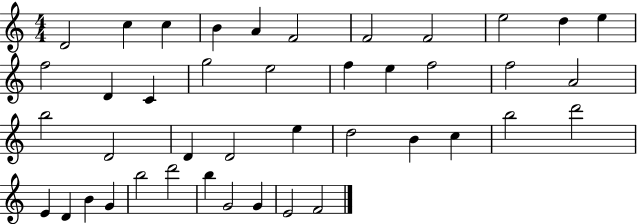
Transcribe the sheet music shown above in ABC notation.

X:1
T:
M:4/4
L:1/8
K:C
D4 c2 c2 | B2 A2 F4 | F4 F4 | e4 d2 e2 |
f4 D2 C2 | g4 e4 | f2 e2 f4 | f4 A4 |
b4 D4 | D2 D4 e2 | d4 B2 c2 | b4 d'4 |
E2 D2 B2 G2 | b4 d'4 | b2 G4 G2 | E4 F4 |]